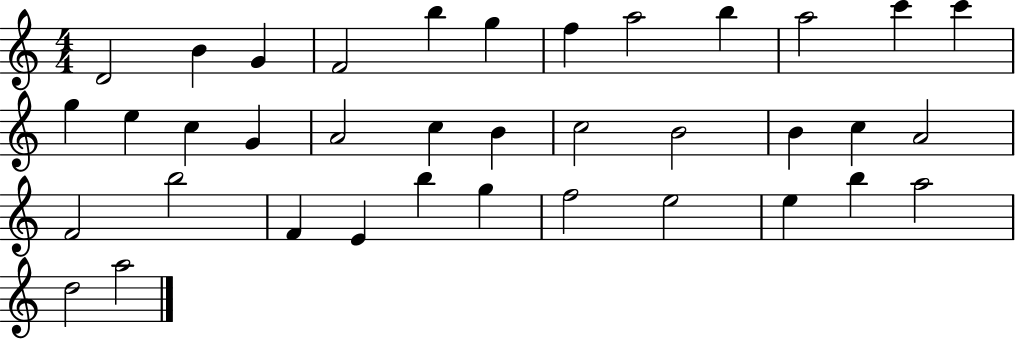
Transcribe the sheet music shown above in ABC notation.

X:1
T:
M:4/4
L:1/8
K:C
D4 B2 G2 | F4 b2 g2 | f2 a4 b2 | a4 c'2 c'2 |
g2 e2 c2 G2 | A4 c2 B2 | c4 B4 | B2 c2 A4 |
F4 b4 | F2 E2 b2 g2 | f4 e4 | e2 b2 a4 |
d4 a4 |]